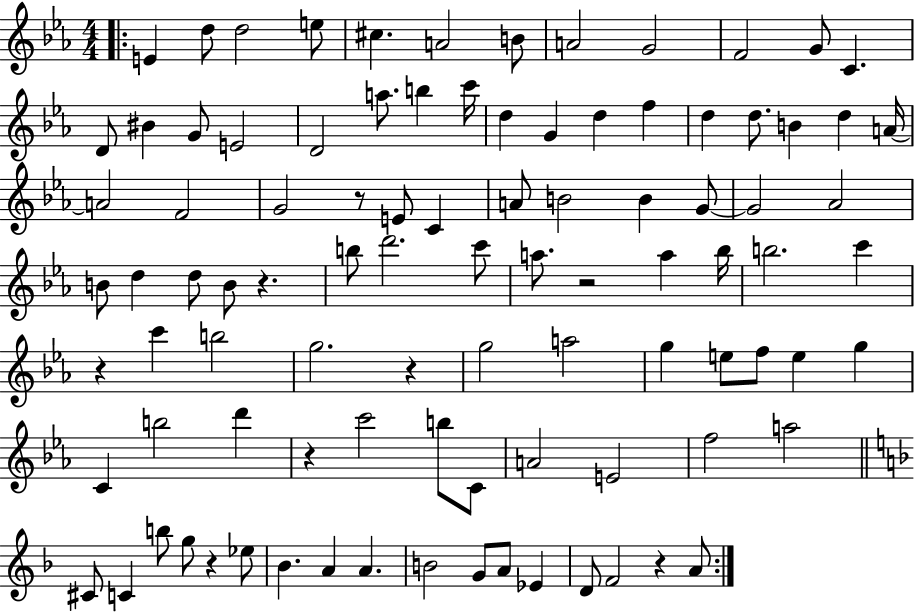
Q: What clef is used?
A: treble